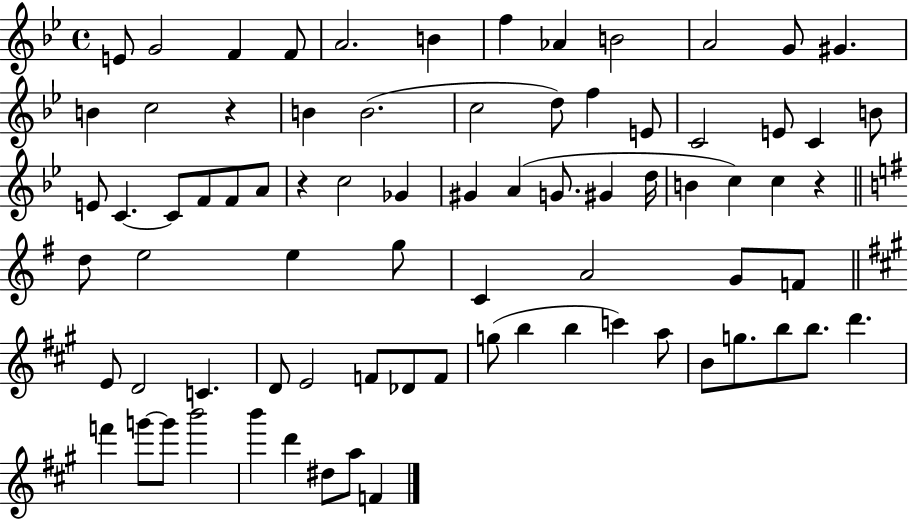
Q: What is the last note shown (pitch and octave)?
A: F4